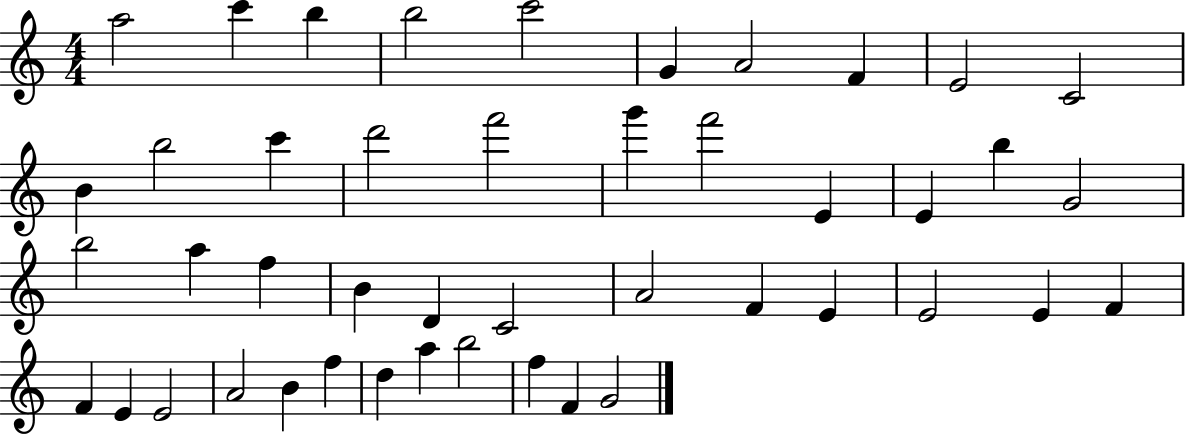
{
  \clef treble
  \numericTimeSignature
  \time 4/4
  \key c \major
  a''2 c'''4 b''4 | b''2 c'''2 | g'4 a'2 f'4 | e'2 c'2 | \break b'4 b''2 c'''4 | d'''2 f'''2 | g'''4 f'''2 e'4 | e'4 b''4 g'2 | \break b''2 a''4 f''4 | b'4 d'4 c'2 | a'2 f'4 e'4 | e'2 e'4 f'4 | \break f'4 e'4 e'2 | a'2 b'4 f''4 | d''4 a''4 b''2 | f''4 f'4 g'2 | \break \bar "|."
}